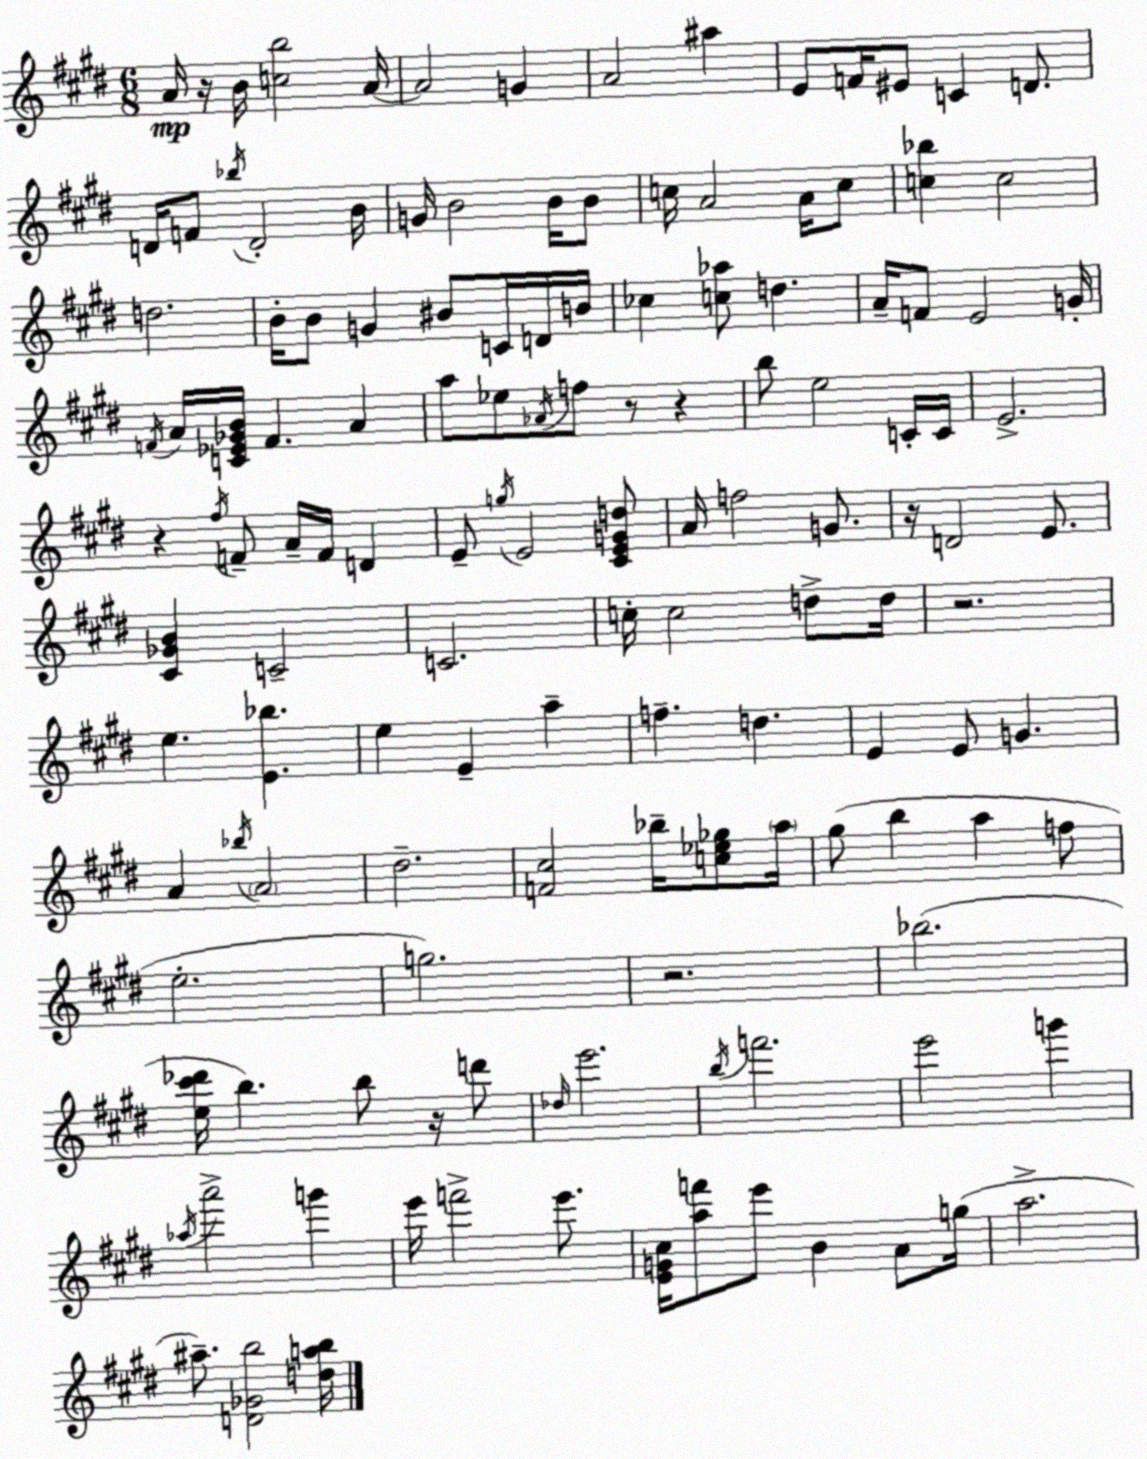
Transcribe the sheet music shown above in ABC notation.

X:1
T:
M:6/8
L:1/8
K:E
!mp!A/2 z/2 B/2 [=cb]4 A/2- | A4 =G2 | A4 ^a2 | E =F/2 ^E =C2 =D3/2 |
=D/2 =F {/_b/2} .=D4 =B/2 | =G/2 B4 B/2 B | =c/2 A4 A/2 =c | [=c_b]2 =c4 |
=d6 | .B/2 B =G2 ^B =C/2 =D/2 =B/2 | _c2 [=c_a] =d3 | !tenuto!A/2 =F E4 .=G/2 |
{/=F/2} A/2 [=C_E_GB]/2 =F3 A2 | a _e {/_A/2} =f z z2 | b e4 .=C/2 =C/2 | !accent!E6 |
z2 {/f/2} !tenuto!=F !tenuto!A/2 =F/2 =D2 | !tenuto!E {/=g/2} E4 [CE=G=d] | A/2 =f4 =G3/2 | z/2 =D4 E3/2 |
[C_GB]2 !tenuto!=C4 | =C6 | .=c/2 =c4 !accent!=d =d/2 | z6 |
e3 [E_b]3 | e2 !tenuto!E2 !tenuto!a2 | !tenuto!=f3 =d3 | E2 E =G3 |
A2 {/_b/2} A4 | !tenuto!d6 | [=Fc]4 !tenuto!_b/2 [=c_e_g] a/2 | (g b2 a2 =f |
.e6 | =g6) | z6 | (_b6 |
[ec'_d']/2 b3) b z/2 =d' | {_d/2} e'6 | {/b/2} =f'6 | e'4 =g'2 |
{/_a/2} !accent!=a'4 =g'2 | e'/2 !accent!=f'4 e'3/2 | [E=Gc]/2 [a=f'] e' B2 A (=g/2 | !accent!a6 |
!tenuto!^a3/2) [=D_Gb]4 [=d=ab]/2 |]